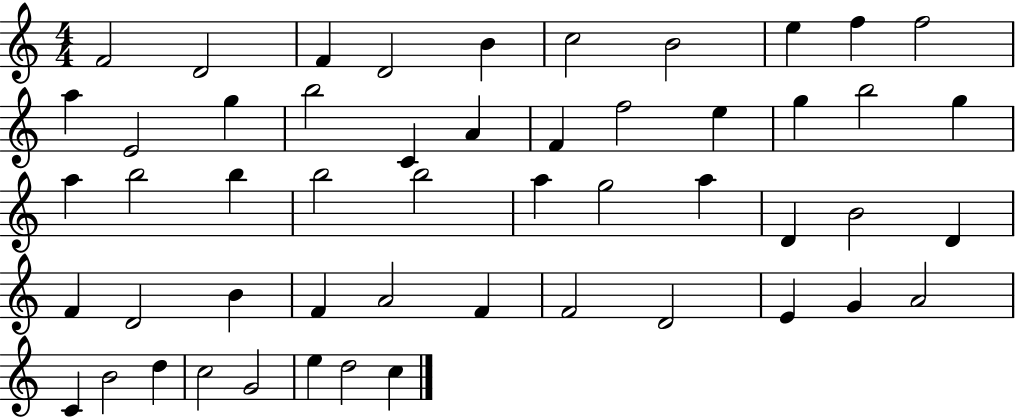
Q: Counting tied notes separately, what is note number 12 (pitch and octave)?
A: E4